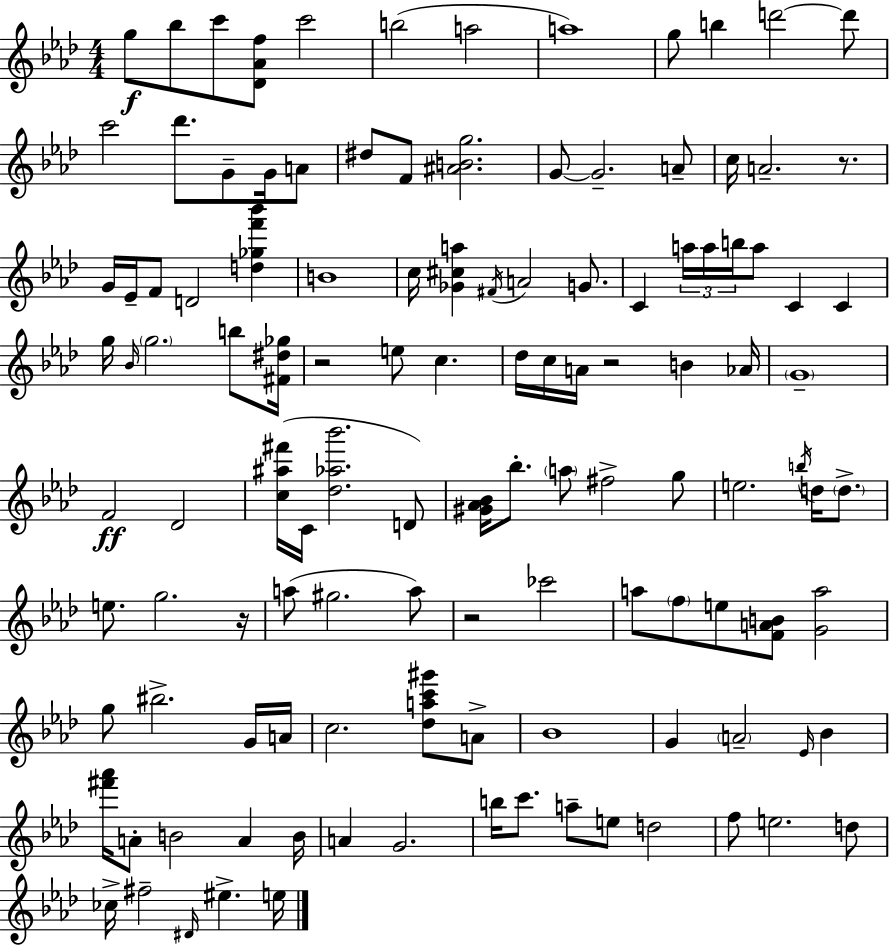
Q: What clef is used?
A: treble